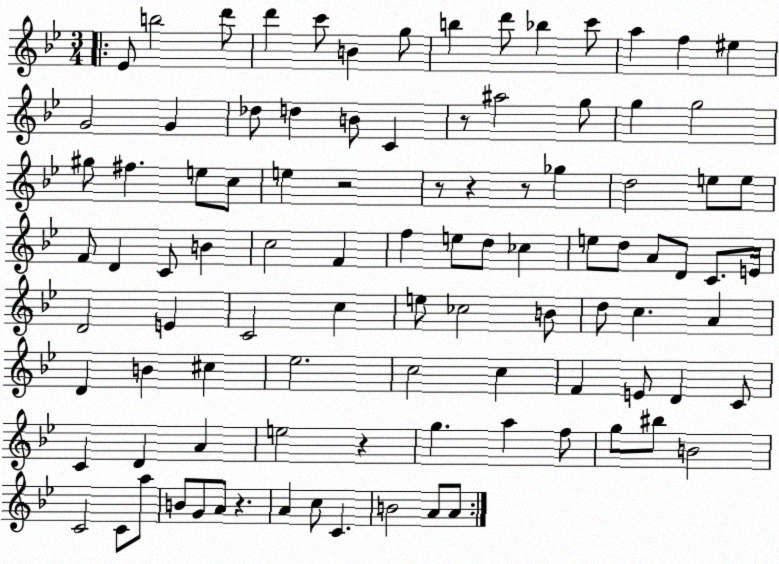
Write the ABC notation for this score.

X:1
T:
M:3/4
L:1/8
K:Bb
|: E =b4 d' | d'2 c' =B2 g | =b2 d' _b2 c' | a2 f2 ^e2 |
G4 G2 | _d =d2 =B C2 | z ^a4 g | g2 g4 |
^g ^f3 =e c | =e2 z4 | z z2 z _g2 | d4 =e =e |
F D2 C =B2 | c4 F2 | f2 =e d _c2 | =e d A D C3/2 =E/2 |
D4 =E2 | C4 c2 | =e _c4 =B | d c3 A2 |
D2 =B2 ^c2 | e6 | c4 c2 | F2 =E D2 C |
C2 D2 A2 | =e4 z2 | g3 a2 f | g ^b =B4 |
C4 C a | =B G A z3 | A2 c C3 | =B4 A A :|